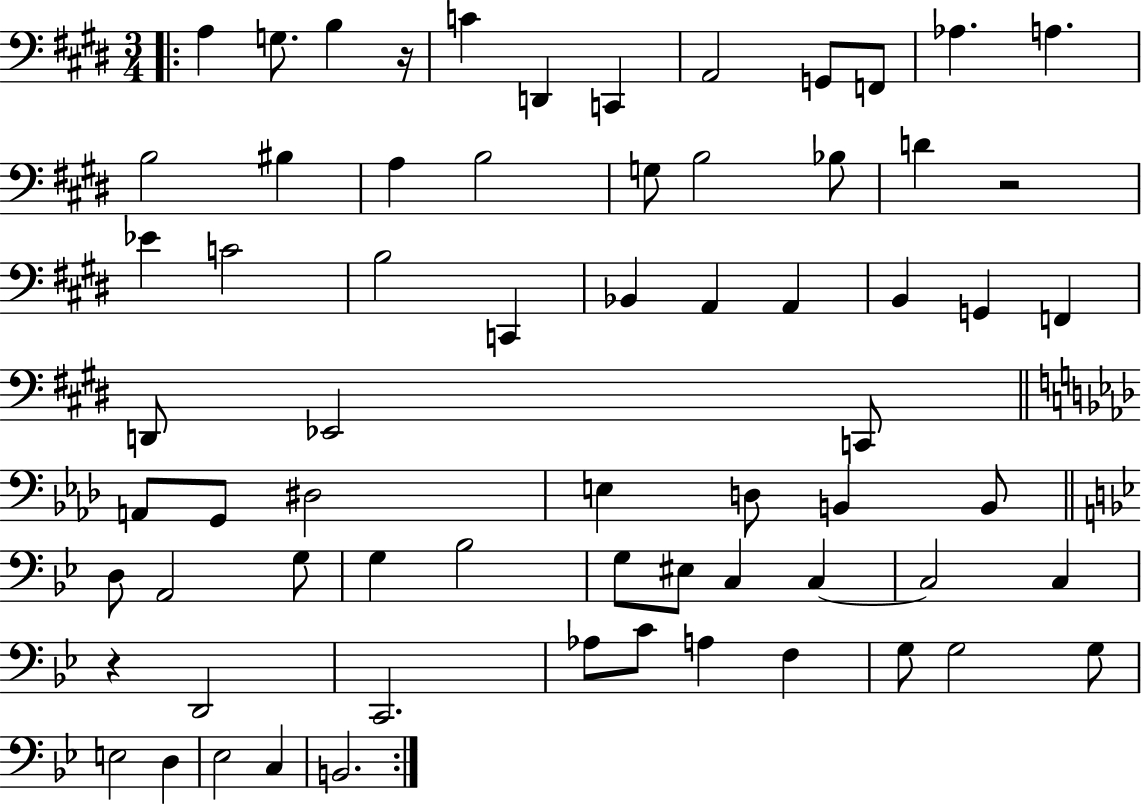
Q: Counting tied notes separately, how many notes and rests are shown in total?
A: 67